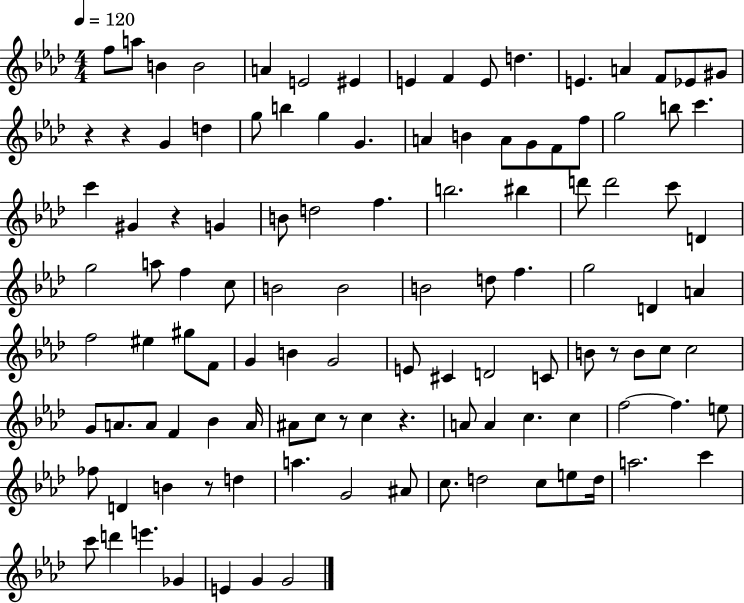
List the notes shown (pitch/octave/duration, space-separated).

F5/e A5/e B4/q B4/h A4/q E4/h E#4/q E4/q F4/q E4/e D5/q. E4/q. A4/q F4/e Eb4/e G#4/e R/q R/q G4/q D5/q G5/e B5/q G5/q G4/q. A4/q B4/q A4/e G4/e F4/e F5/e G5/h B5/e C6/q. C6/q G#4/q R/q G4/q B4/e D5/h F5/q. B5/h. B#5/q D6/e D6/h C6/e D4/q G5/h A5/e F5/q C5/e B4/h B4/h B4/h D5/e F5/q. G5/h D4/q A4/q F5/h E#5/q G#5/e F4/e G4/q B4/q G4/h E4/e C#4/q D4/h C4/e B4/e R/e B4/e C5/e C5/h G4/e A4/e. A4/e F4/q Bb4/q A4/s A#4/e C5/e R/e C5/q R/q. A4/e A4/q C5/q. C5/q F5/h F5/q. E5/e Fb5/e D4/q B4/q R/e D5/q A5/q. G4/h A#4/e C5/e. D5/h C5/e E5/e D5/s A5/h. C6/q C6/e D6/q E6/q. Gb4/q E4/q G4/q G4/h